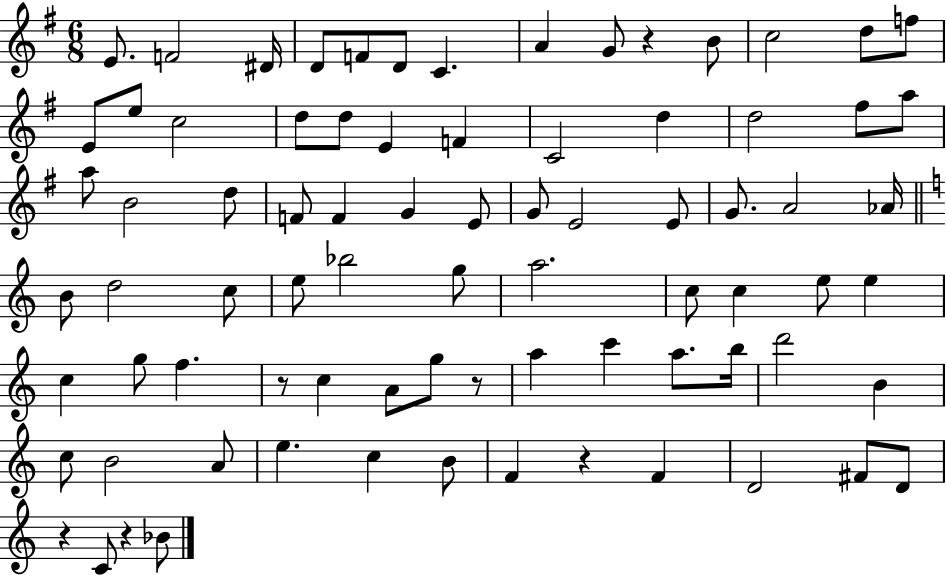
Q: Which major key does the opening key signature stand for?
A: G major